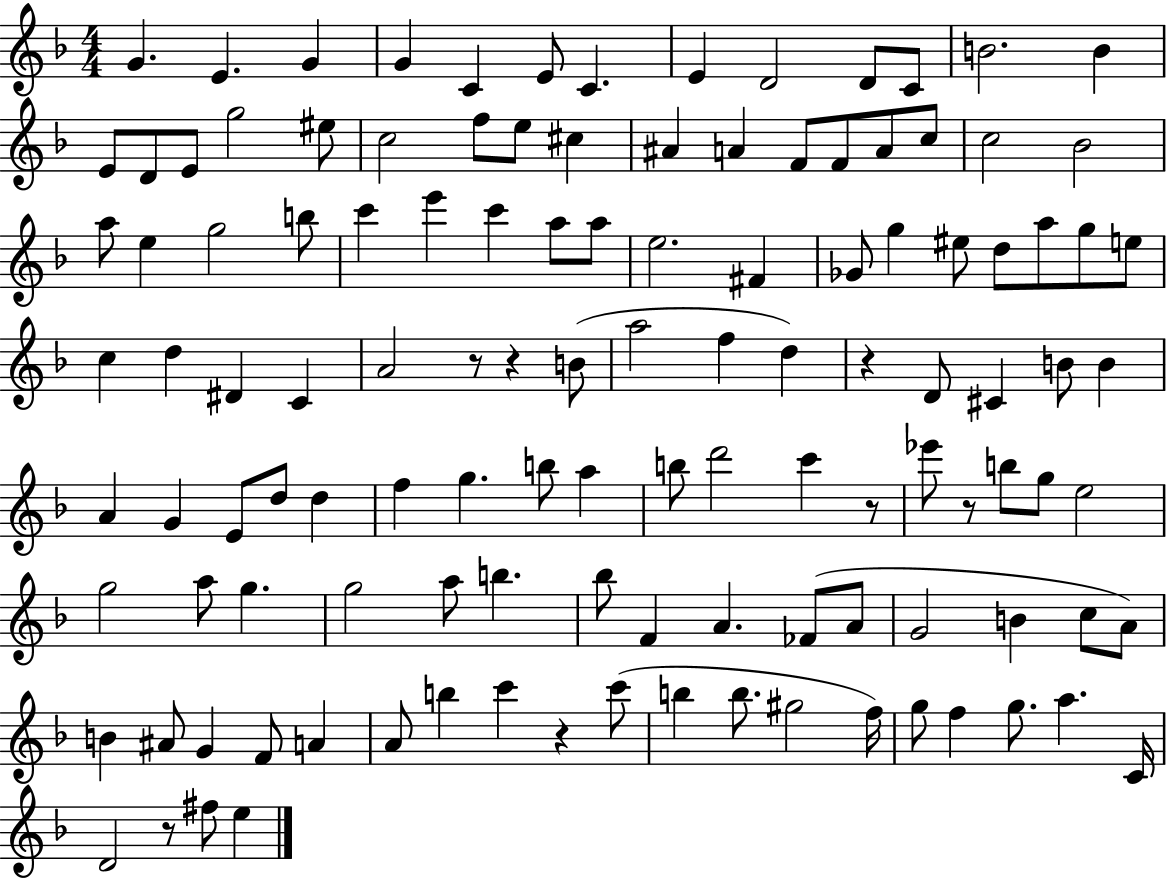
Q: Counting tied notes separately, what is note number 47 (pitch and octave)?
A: G5